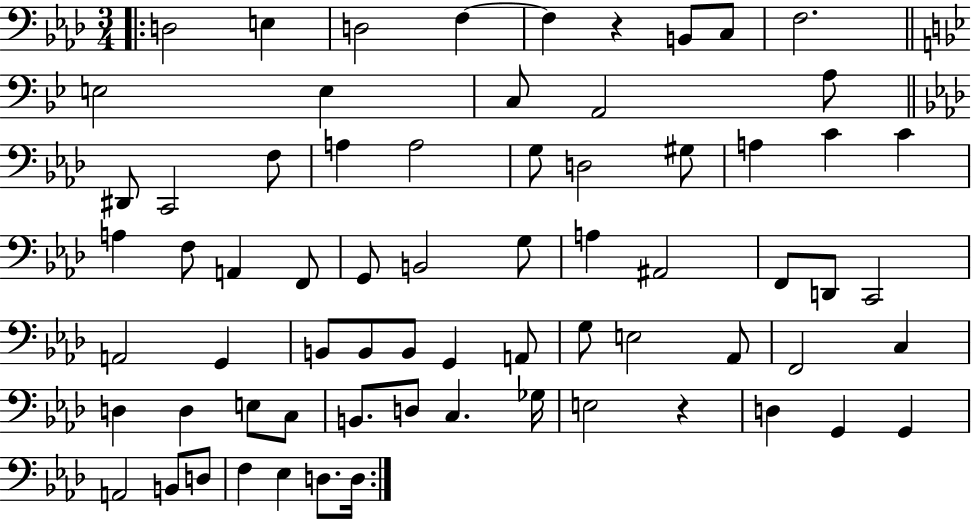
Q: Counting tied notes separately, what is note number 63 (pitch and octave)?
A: D3